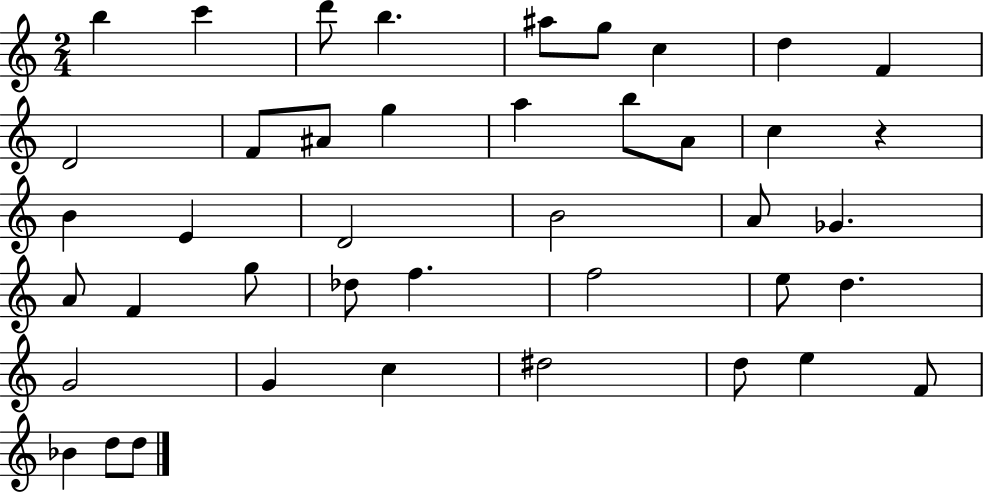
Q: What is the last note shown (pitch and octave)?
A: D5